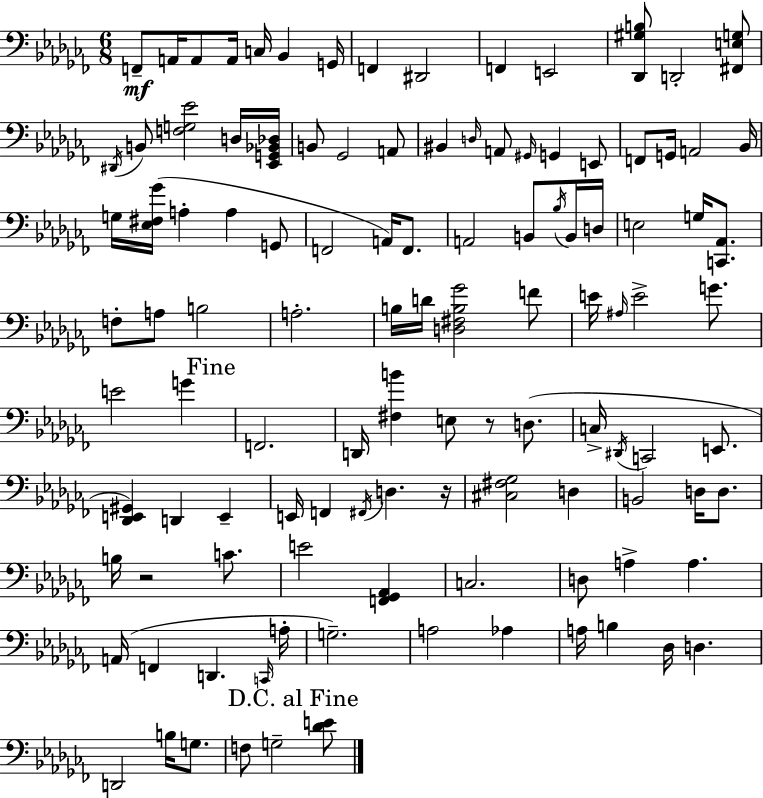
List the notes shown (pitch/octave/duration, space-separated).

F2/e A2/s A2/e A2/s C3/s Bb2/q G2/s F2/q D#2/h F2/q E2/h [Db2,G#3,B3]/e D2/h [F#2,E3,G3]/e {D#2/s} B2/e [F3,G3,Eb4]/h D3/s [Eb2,G2,Bb2,Db3]/s B2/e Gb2/h A2/e B#2/q {D3/s} A2/e {G#2/s} G2/q E2/e F2/e G2/s A2/h Bb2/s G3/s [Eb3,F#3,Gb4]/s A3/q A3/q G2/e F2/h A2/s F2/e. A2/h B2/e {Bb3/s} B2/s D3/s E3/h G3/s [C2,Ab2]/e. F3/e A3/e B3/h A3/h. B3/s D4/s [D3,F#3,B3,Gb4]/h F4/e E4/s {A#3/s} E4/h G4/e. E4/h G4/q F2/h. D2/s [F#3,B4]/q E3/e R/e D3/e. C3/s {D#2/s} C2/h E2/e. [Db2,E2,G#2]/q D2/q E2/q E2/s F2/q {F#2/s} D3/q. R/s [C#3,F#3,Gb3]/h D3/q B2/h D3/s D3/e. B3/s R/h C4/e. E4/h [F2,Gb2,Ab2]/q C3/h. D3/e A3/q A3/q. A2/s F2/q D2/q. {C2/s} A3/s G3/h. A3/h Ab3/q A3/s B3/q Db3/s D3/q. D2/h B3/s G3/e. F3/e G3/h [Db4,E4]/e